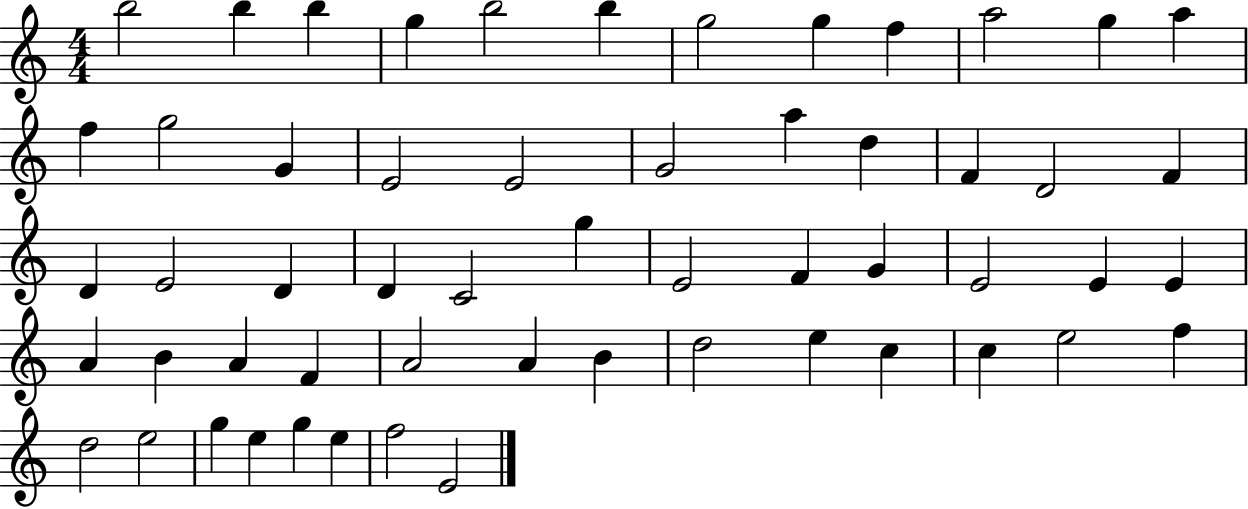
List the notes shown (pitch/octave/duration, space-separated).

B5/h B5/q B5/q G5/q B5/h B5/q G5/h G5/q F5/q A5/h G5/q A5/q F5/q G5/h G4/q E4/h E4/h G4/h A5/q D5/q F4/q D4/h F4/q D4/q E4/h D4/q D4/q C4/h G5/q E4/h F4/q G4/q E4/h E4/q E4/q A4/q B4/q A4/q F4/q A4/h A4/q B4/q D5/h E5/q C5/q C5/q E5/h F5/q D5/h E5/h G5/q E5/q G5/q E5/q F5/h E4/h